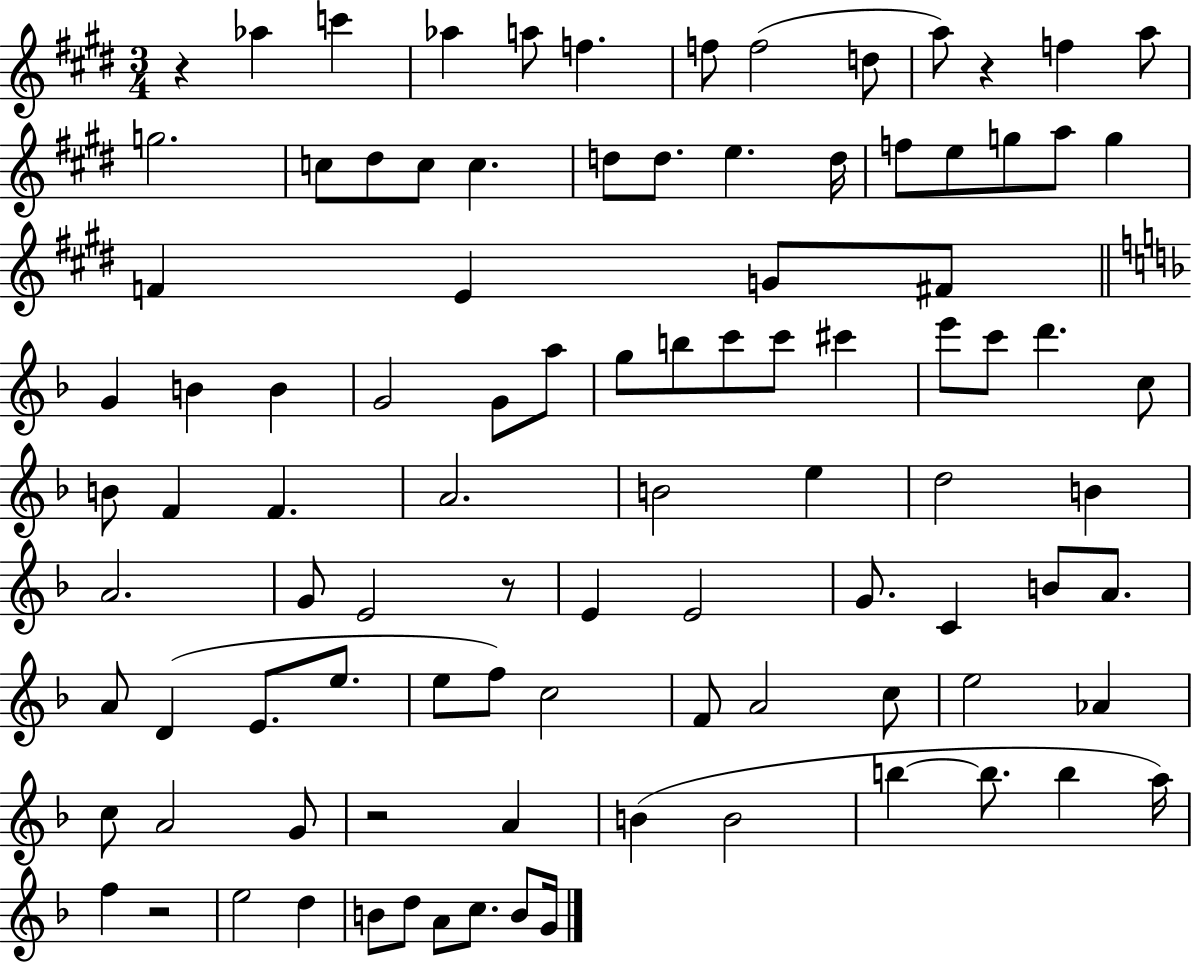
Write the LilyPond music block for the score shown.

{
  \clef treble
  \numericTimeSignature
  \time 3/4
  \key e \major
  r4 aes''4 c'''4 | aes''4 a''8 f''4. | f''8 f''2( d''8 | a''8) r4 f''4 a''8 | \break g''2. | c''8 dis''8 c''8 c''4. | d''8 d''8. e''4. d''16 | f''8 e''8 g''8 a''8 g''4 | \break f'4 e'4 g'8 fis'8 | \bar "||" \break \key f \major g'4 b'4 b'4 | g'2 g'8 a''8 | g''8 b''8 c'''8 c'''8 cis'''4 | e'''8 c'''8 d'''4. c''8 | \break b'8 f'4 f'4. | a'2. | b'2 e''4 | d''2 b'4 | \break a'2. | g'8 e'2 r8 | e'4 e'2 | g'8. c'4 b'8 a'8. | \break a'8 d'4( e'8. e''8. | e''8 f''8) c''2 | f'8 a'2 c''8 | e''2 aes'4 | \break c''8 a'2 g'8 | r2 a'4 | b'4( b'2 | b''4~ b''8. b''4 a''16) | \break f''4 r2 | e''2 d''4 | b'8 d''8 a'8 c''8. b'8 g'16 | \bar "|."
}